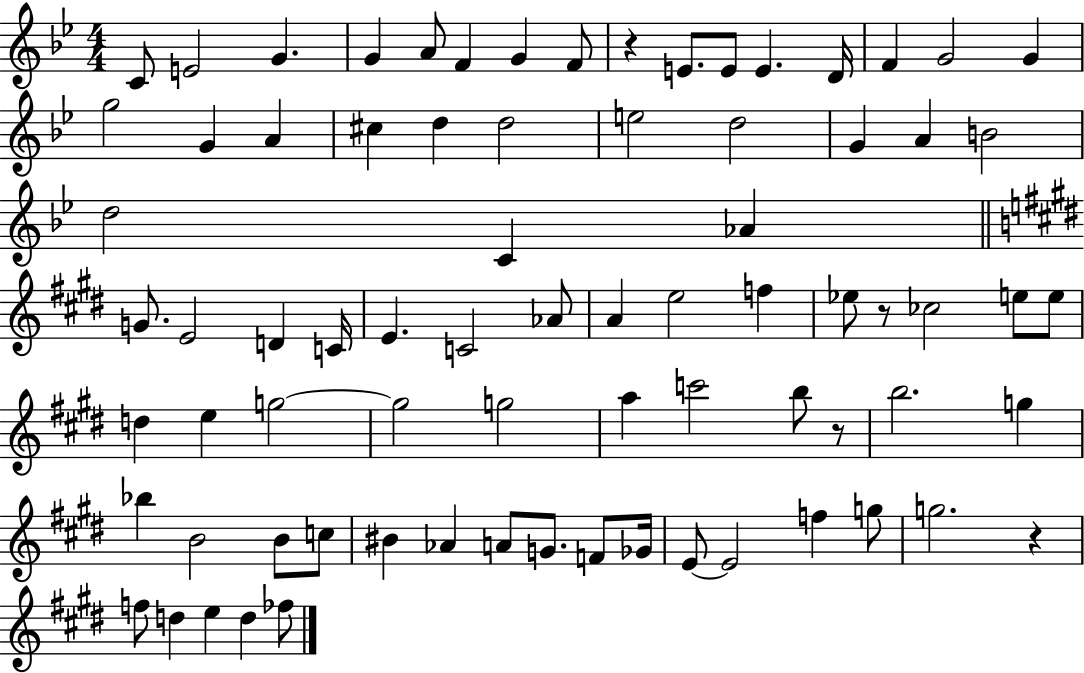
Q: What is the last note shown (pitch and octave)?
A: Fb5